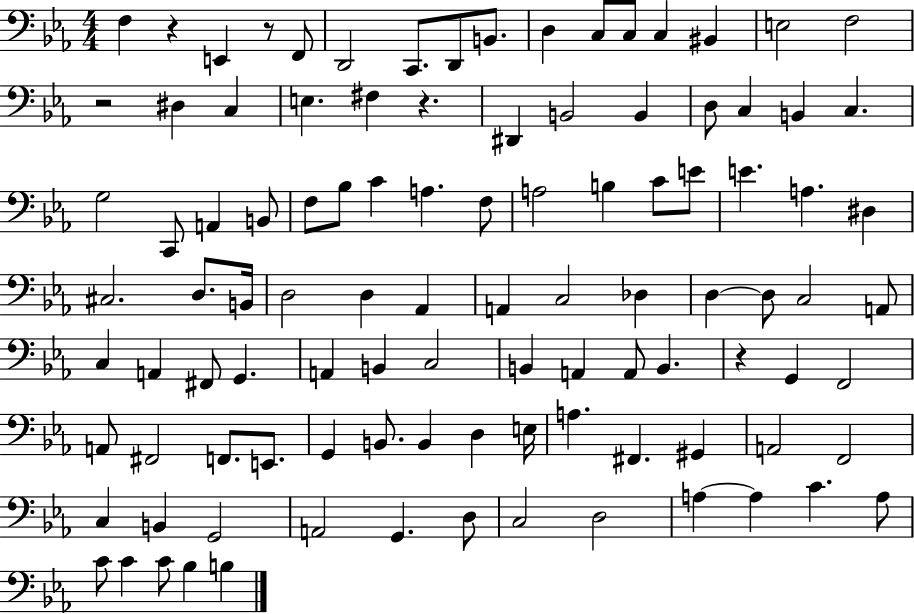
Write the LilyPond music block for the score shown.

{
  \clef bass
  \numericTimeSignature
  \time 4/4
  \key ees \major
  f4 r4 e,4 r8 f,8 | d,2 c,8. d,8 b,8. | d4 c8 c8 c4 bis,4 | e2 f2 | \break r2 dis4 c4 | e4. fis4 r4. | dis,4 b,2 b,4 | d8 c4 b,4 c4. | \break g2 c,8 a,4 b,8 | f8 bes8 c'4 a4. f8 | a2 b4 c'8 e'8 | e'4. a4. dis4 | \break cis2. d8. b,16 | d2 d4 aes,4 | a,4 c2 des4 | d4~ d8 c2 a,8 | \break c4 a,4 fis,8 g,4. | a,4 b,4 c2 | b,4 a,4 a,8 b,4. | r4 g,4 f,2 | \break a,8 fis,2 f,8. e,8. | g,4 b,8. b,4 d4 e16 | a4. fis,4. gis,4 | a,2 f,2 | \break c4 b,4 g,2 | a,2 g,4. d8 | c2 d2 | a4~ a4 c'4. a8 | \break c'8 c'4 c'8 bes4 b4 | \bar "|."
}